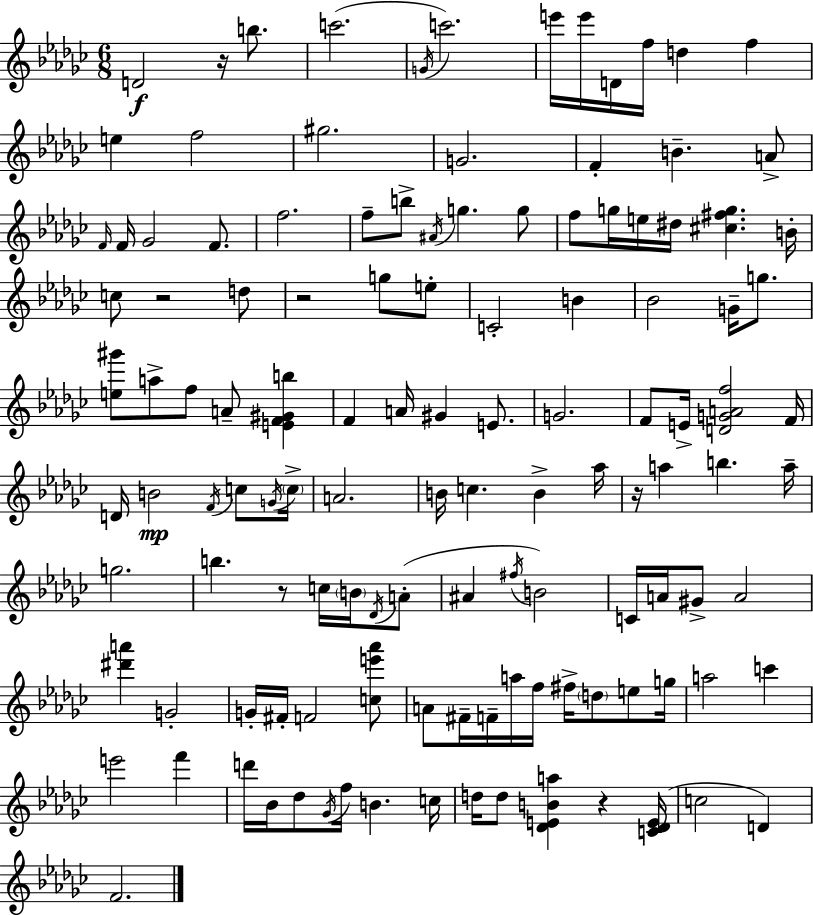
D4/h R/s B5/e. C6/h. {G4/s} C6/h. E6/s E6/s D4/s F5/s D5/q F5/q E5/q F5/h G#5/h. G4/h. F4/q B4/q. A4/e {F4/s} F4/s Gb4/h F4/e. F5/h. F5/e B5/e {A#4/s} G5/q. G5/e F5/e G5/s E5/s D#5/s [C#5,F#5,G5]/q. B4/s C5/e R/h D5/e R/h G5/e E5/e C4/h B4/q Bb4/h G4/s G5/e. [E5,G#6]/e A5/e F5/e A4/e [E4,F4,G#4,B5]/q F4/q A4/s G#4/q E4/e. G4/h. F4/e E4/s [D4,G4,A4,F5]/h F4/s D4/s B4/h {F4/s} C5/e {G4/s} C5/s A4/h. B4/s C5/q. B4/q Ab5/s R/s A5/q B5/q. A5/s G5/h. B5/q. R/e C5/s B4/s {Db4/s} A4/e A#4/q {F#5/s} B4/h C4/s A4/s G#4/e A4/h [D#6,A6]/q G4/h G4/s F#4/s F4/h [C5,E6,Ab6]/e A4/e F#4/s F4/s A5/s F5/s F#5/s D5/e E5/e G5/s A5/h C6/q E6/h F6/q D6/s Bb4/s Db5/e {Gb4/s} F5/s B4/q. C5/s D5/s D5/e [Db4,E4,B4,A5]/q R/q [C4,Db4,E4]/s C5/h D4/q F4/h.